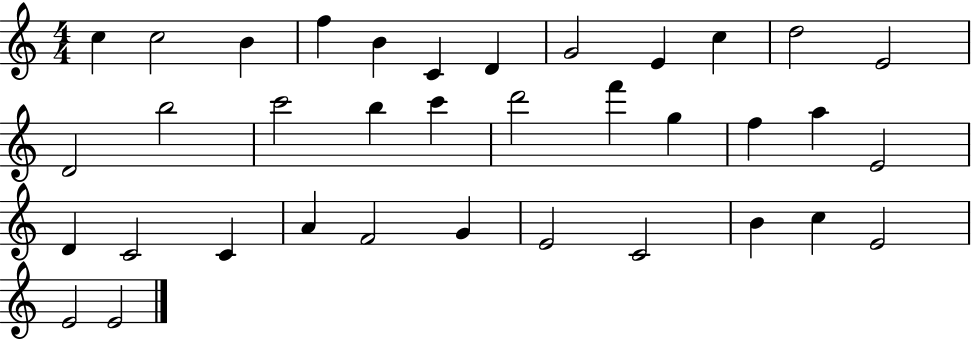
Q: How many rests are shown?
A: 0